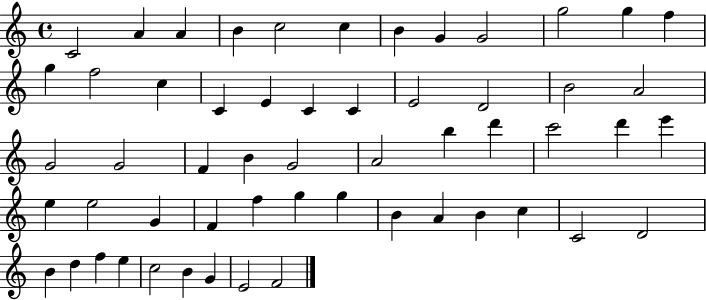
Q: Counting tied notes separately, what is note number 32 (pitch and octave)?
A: C6